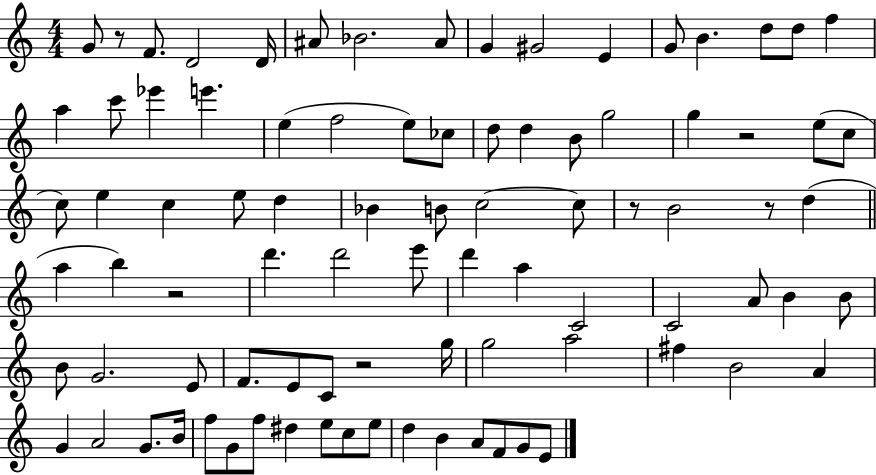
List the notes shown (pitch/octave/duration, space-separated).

G4/e R/e F4/e. D4/h D4/s A#4/e Bb4/h. A#4/e G4/q G#4/h E4/q G4/e B4/q. D5/e D5/e F5/q A5/q C6/e Eb6/q E6/q. E5/q F5/h E5/e Cb5/e D5/e D5/q B4/e G5/h G5/q R/h E5/e C5/e C5/e E5/q C5/q E5/e D5/q Bb4/q B4/e C5/h C5/e R/e B4/h R/e D5/q A5/q B5/q R/h D6/q. D6/h E6/e D6/q A5/q C4/h C4/h A4/e B4/q B4/e B4/e G4/h. E4/e F4/e. E4/e C4/e R/h G5/s G5/h A5/h F#5/q B4/h A4/q G4/q A4/h G4/e. B4/s F5/e G4/e F5/e D#5/q E5/e C5/e E5/e D5/q B4/q A4/e F4/e G4/e E4/e